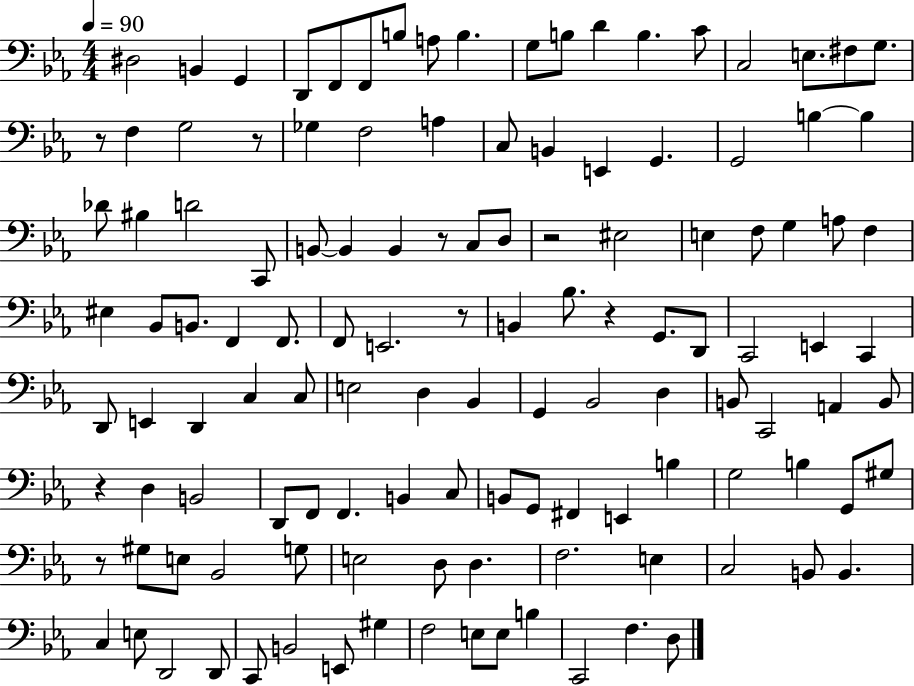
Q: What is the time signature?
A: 4/4